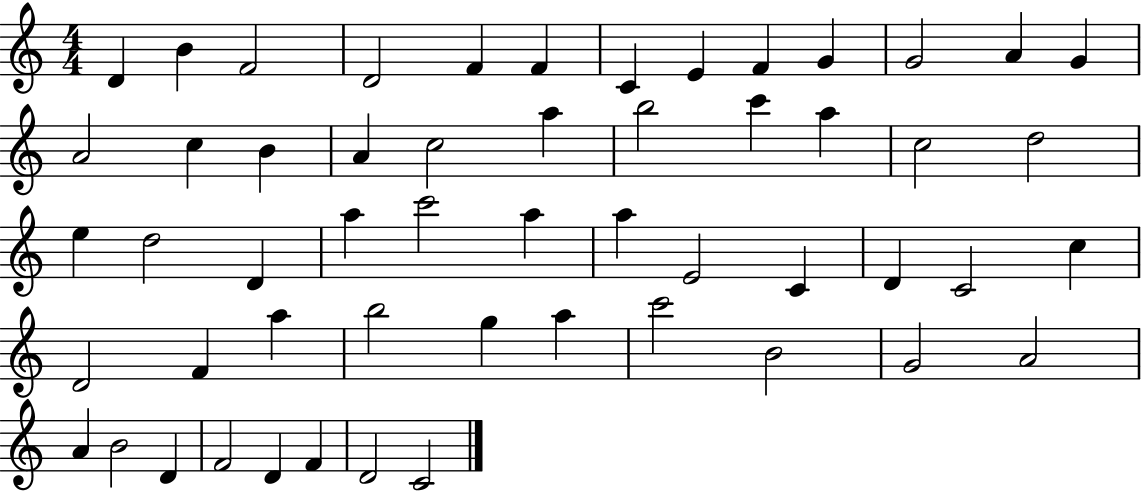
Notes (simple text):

D4/q B4/q F4/h D4/h F4/q F4/q C4/q E4/q F4/q G4/q G4/h A4/q G4/q A4/h C5/q B4/q A4/q C5/h A5/q B5/h C6/q A5/q C5/h D5/h E5/q D5/h D4/q A5/q C6/h A5/q A5/q E4/h C4/q D4/q C4/h C5/q D4/h F4/q A5/q B5/h G5/q A5/q C6/h B4/h G4/h A4/h A4/q B4/h D4/q F4/h D4/q F4/q D4/h C4/h